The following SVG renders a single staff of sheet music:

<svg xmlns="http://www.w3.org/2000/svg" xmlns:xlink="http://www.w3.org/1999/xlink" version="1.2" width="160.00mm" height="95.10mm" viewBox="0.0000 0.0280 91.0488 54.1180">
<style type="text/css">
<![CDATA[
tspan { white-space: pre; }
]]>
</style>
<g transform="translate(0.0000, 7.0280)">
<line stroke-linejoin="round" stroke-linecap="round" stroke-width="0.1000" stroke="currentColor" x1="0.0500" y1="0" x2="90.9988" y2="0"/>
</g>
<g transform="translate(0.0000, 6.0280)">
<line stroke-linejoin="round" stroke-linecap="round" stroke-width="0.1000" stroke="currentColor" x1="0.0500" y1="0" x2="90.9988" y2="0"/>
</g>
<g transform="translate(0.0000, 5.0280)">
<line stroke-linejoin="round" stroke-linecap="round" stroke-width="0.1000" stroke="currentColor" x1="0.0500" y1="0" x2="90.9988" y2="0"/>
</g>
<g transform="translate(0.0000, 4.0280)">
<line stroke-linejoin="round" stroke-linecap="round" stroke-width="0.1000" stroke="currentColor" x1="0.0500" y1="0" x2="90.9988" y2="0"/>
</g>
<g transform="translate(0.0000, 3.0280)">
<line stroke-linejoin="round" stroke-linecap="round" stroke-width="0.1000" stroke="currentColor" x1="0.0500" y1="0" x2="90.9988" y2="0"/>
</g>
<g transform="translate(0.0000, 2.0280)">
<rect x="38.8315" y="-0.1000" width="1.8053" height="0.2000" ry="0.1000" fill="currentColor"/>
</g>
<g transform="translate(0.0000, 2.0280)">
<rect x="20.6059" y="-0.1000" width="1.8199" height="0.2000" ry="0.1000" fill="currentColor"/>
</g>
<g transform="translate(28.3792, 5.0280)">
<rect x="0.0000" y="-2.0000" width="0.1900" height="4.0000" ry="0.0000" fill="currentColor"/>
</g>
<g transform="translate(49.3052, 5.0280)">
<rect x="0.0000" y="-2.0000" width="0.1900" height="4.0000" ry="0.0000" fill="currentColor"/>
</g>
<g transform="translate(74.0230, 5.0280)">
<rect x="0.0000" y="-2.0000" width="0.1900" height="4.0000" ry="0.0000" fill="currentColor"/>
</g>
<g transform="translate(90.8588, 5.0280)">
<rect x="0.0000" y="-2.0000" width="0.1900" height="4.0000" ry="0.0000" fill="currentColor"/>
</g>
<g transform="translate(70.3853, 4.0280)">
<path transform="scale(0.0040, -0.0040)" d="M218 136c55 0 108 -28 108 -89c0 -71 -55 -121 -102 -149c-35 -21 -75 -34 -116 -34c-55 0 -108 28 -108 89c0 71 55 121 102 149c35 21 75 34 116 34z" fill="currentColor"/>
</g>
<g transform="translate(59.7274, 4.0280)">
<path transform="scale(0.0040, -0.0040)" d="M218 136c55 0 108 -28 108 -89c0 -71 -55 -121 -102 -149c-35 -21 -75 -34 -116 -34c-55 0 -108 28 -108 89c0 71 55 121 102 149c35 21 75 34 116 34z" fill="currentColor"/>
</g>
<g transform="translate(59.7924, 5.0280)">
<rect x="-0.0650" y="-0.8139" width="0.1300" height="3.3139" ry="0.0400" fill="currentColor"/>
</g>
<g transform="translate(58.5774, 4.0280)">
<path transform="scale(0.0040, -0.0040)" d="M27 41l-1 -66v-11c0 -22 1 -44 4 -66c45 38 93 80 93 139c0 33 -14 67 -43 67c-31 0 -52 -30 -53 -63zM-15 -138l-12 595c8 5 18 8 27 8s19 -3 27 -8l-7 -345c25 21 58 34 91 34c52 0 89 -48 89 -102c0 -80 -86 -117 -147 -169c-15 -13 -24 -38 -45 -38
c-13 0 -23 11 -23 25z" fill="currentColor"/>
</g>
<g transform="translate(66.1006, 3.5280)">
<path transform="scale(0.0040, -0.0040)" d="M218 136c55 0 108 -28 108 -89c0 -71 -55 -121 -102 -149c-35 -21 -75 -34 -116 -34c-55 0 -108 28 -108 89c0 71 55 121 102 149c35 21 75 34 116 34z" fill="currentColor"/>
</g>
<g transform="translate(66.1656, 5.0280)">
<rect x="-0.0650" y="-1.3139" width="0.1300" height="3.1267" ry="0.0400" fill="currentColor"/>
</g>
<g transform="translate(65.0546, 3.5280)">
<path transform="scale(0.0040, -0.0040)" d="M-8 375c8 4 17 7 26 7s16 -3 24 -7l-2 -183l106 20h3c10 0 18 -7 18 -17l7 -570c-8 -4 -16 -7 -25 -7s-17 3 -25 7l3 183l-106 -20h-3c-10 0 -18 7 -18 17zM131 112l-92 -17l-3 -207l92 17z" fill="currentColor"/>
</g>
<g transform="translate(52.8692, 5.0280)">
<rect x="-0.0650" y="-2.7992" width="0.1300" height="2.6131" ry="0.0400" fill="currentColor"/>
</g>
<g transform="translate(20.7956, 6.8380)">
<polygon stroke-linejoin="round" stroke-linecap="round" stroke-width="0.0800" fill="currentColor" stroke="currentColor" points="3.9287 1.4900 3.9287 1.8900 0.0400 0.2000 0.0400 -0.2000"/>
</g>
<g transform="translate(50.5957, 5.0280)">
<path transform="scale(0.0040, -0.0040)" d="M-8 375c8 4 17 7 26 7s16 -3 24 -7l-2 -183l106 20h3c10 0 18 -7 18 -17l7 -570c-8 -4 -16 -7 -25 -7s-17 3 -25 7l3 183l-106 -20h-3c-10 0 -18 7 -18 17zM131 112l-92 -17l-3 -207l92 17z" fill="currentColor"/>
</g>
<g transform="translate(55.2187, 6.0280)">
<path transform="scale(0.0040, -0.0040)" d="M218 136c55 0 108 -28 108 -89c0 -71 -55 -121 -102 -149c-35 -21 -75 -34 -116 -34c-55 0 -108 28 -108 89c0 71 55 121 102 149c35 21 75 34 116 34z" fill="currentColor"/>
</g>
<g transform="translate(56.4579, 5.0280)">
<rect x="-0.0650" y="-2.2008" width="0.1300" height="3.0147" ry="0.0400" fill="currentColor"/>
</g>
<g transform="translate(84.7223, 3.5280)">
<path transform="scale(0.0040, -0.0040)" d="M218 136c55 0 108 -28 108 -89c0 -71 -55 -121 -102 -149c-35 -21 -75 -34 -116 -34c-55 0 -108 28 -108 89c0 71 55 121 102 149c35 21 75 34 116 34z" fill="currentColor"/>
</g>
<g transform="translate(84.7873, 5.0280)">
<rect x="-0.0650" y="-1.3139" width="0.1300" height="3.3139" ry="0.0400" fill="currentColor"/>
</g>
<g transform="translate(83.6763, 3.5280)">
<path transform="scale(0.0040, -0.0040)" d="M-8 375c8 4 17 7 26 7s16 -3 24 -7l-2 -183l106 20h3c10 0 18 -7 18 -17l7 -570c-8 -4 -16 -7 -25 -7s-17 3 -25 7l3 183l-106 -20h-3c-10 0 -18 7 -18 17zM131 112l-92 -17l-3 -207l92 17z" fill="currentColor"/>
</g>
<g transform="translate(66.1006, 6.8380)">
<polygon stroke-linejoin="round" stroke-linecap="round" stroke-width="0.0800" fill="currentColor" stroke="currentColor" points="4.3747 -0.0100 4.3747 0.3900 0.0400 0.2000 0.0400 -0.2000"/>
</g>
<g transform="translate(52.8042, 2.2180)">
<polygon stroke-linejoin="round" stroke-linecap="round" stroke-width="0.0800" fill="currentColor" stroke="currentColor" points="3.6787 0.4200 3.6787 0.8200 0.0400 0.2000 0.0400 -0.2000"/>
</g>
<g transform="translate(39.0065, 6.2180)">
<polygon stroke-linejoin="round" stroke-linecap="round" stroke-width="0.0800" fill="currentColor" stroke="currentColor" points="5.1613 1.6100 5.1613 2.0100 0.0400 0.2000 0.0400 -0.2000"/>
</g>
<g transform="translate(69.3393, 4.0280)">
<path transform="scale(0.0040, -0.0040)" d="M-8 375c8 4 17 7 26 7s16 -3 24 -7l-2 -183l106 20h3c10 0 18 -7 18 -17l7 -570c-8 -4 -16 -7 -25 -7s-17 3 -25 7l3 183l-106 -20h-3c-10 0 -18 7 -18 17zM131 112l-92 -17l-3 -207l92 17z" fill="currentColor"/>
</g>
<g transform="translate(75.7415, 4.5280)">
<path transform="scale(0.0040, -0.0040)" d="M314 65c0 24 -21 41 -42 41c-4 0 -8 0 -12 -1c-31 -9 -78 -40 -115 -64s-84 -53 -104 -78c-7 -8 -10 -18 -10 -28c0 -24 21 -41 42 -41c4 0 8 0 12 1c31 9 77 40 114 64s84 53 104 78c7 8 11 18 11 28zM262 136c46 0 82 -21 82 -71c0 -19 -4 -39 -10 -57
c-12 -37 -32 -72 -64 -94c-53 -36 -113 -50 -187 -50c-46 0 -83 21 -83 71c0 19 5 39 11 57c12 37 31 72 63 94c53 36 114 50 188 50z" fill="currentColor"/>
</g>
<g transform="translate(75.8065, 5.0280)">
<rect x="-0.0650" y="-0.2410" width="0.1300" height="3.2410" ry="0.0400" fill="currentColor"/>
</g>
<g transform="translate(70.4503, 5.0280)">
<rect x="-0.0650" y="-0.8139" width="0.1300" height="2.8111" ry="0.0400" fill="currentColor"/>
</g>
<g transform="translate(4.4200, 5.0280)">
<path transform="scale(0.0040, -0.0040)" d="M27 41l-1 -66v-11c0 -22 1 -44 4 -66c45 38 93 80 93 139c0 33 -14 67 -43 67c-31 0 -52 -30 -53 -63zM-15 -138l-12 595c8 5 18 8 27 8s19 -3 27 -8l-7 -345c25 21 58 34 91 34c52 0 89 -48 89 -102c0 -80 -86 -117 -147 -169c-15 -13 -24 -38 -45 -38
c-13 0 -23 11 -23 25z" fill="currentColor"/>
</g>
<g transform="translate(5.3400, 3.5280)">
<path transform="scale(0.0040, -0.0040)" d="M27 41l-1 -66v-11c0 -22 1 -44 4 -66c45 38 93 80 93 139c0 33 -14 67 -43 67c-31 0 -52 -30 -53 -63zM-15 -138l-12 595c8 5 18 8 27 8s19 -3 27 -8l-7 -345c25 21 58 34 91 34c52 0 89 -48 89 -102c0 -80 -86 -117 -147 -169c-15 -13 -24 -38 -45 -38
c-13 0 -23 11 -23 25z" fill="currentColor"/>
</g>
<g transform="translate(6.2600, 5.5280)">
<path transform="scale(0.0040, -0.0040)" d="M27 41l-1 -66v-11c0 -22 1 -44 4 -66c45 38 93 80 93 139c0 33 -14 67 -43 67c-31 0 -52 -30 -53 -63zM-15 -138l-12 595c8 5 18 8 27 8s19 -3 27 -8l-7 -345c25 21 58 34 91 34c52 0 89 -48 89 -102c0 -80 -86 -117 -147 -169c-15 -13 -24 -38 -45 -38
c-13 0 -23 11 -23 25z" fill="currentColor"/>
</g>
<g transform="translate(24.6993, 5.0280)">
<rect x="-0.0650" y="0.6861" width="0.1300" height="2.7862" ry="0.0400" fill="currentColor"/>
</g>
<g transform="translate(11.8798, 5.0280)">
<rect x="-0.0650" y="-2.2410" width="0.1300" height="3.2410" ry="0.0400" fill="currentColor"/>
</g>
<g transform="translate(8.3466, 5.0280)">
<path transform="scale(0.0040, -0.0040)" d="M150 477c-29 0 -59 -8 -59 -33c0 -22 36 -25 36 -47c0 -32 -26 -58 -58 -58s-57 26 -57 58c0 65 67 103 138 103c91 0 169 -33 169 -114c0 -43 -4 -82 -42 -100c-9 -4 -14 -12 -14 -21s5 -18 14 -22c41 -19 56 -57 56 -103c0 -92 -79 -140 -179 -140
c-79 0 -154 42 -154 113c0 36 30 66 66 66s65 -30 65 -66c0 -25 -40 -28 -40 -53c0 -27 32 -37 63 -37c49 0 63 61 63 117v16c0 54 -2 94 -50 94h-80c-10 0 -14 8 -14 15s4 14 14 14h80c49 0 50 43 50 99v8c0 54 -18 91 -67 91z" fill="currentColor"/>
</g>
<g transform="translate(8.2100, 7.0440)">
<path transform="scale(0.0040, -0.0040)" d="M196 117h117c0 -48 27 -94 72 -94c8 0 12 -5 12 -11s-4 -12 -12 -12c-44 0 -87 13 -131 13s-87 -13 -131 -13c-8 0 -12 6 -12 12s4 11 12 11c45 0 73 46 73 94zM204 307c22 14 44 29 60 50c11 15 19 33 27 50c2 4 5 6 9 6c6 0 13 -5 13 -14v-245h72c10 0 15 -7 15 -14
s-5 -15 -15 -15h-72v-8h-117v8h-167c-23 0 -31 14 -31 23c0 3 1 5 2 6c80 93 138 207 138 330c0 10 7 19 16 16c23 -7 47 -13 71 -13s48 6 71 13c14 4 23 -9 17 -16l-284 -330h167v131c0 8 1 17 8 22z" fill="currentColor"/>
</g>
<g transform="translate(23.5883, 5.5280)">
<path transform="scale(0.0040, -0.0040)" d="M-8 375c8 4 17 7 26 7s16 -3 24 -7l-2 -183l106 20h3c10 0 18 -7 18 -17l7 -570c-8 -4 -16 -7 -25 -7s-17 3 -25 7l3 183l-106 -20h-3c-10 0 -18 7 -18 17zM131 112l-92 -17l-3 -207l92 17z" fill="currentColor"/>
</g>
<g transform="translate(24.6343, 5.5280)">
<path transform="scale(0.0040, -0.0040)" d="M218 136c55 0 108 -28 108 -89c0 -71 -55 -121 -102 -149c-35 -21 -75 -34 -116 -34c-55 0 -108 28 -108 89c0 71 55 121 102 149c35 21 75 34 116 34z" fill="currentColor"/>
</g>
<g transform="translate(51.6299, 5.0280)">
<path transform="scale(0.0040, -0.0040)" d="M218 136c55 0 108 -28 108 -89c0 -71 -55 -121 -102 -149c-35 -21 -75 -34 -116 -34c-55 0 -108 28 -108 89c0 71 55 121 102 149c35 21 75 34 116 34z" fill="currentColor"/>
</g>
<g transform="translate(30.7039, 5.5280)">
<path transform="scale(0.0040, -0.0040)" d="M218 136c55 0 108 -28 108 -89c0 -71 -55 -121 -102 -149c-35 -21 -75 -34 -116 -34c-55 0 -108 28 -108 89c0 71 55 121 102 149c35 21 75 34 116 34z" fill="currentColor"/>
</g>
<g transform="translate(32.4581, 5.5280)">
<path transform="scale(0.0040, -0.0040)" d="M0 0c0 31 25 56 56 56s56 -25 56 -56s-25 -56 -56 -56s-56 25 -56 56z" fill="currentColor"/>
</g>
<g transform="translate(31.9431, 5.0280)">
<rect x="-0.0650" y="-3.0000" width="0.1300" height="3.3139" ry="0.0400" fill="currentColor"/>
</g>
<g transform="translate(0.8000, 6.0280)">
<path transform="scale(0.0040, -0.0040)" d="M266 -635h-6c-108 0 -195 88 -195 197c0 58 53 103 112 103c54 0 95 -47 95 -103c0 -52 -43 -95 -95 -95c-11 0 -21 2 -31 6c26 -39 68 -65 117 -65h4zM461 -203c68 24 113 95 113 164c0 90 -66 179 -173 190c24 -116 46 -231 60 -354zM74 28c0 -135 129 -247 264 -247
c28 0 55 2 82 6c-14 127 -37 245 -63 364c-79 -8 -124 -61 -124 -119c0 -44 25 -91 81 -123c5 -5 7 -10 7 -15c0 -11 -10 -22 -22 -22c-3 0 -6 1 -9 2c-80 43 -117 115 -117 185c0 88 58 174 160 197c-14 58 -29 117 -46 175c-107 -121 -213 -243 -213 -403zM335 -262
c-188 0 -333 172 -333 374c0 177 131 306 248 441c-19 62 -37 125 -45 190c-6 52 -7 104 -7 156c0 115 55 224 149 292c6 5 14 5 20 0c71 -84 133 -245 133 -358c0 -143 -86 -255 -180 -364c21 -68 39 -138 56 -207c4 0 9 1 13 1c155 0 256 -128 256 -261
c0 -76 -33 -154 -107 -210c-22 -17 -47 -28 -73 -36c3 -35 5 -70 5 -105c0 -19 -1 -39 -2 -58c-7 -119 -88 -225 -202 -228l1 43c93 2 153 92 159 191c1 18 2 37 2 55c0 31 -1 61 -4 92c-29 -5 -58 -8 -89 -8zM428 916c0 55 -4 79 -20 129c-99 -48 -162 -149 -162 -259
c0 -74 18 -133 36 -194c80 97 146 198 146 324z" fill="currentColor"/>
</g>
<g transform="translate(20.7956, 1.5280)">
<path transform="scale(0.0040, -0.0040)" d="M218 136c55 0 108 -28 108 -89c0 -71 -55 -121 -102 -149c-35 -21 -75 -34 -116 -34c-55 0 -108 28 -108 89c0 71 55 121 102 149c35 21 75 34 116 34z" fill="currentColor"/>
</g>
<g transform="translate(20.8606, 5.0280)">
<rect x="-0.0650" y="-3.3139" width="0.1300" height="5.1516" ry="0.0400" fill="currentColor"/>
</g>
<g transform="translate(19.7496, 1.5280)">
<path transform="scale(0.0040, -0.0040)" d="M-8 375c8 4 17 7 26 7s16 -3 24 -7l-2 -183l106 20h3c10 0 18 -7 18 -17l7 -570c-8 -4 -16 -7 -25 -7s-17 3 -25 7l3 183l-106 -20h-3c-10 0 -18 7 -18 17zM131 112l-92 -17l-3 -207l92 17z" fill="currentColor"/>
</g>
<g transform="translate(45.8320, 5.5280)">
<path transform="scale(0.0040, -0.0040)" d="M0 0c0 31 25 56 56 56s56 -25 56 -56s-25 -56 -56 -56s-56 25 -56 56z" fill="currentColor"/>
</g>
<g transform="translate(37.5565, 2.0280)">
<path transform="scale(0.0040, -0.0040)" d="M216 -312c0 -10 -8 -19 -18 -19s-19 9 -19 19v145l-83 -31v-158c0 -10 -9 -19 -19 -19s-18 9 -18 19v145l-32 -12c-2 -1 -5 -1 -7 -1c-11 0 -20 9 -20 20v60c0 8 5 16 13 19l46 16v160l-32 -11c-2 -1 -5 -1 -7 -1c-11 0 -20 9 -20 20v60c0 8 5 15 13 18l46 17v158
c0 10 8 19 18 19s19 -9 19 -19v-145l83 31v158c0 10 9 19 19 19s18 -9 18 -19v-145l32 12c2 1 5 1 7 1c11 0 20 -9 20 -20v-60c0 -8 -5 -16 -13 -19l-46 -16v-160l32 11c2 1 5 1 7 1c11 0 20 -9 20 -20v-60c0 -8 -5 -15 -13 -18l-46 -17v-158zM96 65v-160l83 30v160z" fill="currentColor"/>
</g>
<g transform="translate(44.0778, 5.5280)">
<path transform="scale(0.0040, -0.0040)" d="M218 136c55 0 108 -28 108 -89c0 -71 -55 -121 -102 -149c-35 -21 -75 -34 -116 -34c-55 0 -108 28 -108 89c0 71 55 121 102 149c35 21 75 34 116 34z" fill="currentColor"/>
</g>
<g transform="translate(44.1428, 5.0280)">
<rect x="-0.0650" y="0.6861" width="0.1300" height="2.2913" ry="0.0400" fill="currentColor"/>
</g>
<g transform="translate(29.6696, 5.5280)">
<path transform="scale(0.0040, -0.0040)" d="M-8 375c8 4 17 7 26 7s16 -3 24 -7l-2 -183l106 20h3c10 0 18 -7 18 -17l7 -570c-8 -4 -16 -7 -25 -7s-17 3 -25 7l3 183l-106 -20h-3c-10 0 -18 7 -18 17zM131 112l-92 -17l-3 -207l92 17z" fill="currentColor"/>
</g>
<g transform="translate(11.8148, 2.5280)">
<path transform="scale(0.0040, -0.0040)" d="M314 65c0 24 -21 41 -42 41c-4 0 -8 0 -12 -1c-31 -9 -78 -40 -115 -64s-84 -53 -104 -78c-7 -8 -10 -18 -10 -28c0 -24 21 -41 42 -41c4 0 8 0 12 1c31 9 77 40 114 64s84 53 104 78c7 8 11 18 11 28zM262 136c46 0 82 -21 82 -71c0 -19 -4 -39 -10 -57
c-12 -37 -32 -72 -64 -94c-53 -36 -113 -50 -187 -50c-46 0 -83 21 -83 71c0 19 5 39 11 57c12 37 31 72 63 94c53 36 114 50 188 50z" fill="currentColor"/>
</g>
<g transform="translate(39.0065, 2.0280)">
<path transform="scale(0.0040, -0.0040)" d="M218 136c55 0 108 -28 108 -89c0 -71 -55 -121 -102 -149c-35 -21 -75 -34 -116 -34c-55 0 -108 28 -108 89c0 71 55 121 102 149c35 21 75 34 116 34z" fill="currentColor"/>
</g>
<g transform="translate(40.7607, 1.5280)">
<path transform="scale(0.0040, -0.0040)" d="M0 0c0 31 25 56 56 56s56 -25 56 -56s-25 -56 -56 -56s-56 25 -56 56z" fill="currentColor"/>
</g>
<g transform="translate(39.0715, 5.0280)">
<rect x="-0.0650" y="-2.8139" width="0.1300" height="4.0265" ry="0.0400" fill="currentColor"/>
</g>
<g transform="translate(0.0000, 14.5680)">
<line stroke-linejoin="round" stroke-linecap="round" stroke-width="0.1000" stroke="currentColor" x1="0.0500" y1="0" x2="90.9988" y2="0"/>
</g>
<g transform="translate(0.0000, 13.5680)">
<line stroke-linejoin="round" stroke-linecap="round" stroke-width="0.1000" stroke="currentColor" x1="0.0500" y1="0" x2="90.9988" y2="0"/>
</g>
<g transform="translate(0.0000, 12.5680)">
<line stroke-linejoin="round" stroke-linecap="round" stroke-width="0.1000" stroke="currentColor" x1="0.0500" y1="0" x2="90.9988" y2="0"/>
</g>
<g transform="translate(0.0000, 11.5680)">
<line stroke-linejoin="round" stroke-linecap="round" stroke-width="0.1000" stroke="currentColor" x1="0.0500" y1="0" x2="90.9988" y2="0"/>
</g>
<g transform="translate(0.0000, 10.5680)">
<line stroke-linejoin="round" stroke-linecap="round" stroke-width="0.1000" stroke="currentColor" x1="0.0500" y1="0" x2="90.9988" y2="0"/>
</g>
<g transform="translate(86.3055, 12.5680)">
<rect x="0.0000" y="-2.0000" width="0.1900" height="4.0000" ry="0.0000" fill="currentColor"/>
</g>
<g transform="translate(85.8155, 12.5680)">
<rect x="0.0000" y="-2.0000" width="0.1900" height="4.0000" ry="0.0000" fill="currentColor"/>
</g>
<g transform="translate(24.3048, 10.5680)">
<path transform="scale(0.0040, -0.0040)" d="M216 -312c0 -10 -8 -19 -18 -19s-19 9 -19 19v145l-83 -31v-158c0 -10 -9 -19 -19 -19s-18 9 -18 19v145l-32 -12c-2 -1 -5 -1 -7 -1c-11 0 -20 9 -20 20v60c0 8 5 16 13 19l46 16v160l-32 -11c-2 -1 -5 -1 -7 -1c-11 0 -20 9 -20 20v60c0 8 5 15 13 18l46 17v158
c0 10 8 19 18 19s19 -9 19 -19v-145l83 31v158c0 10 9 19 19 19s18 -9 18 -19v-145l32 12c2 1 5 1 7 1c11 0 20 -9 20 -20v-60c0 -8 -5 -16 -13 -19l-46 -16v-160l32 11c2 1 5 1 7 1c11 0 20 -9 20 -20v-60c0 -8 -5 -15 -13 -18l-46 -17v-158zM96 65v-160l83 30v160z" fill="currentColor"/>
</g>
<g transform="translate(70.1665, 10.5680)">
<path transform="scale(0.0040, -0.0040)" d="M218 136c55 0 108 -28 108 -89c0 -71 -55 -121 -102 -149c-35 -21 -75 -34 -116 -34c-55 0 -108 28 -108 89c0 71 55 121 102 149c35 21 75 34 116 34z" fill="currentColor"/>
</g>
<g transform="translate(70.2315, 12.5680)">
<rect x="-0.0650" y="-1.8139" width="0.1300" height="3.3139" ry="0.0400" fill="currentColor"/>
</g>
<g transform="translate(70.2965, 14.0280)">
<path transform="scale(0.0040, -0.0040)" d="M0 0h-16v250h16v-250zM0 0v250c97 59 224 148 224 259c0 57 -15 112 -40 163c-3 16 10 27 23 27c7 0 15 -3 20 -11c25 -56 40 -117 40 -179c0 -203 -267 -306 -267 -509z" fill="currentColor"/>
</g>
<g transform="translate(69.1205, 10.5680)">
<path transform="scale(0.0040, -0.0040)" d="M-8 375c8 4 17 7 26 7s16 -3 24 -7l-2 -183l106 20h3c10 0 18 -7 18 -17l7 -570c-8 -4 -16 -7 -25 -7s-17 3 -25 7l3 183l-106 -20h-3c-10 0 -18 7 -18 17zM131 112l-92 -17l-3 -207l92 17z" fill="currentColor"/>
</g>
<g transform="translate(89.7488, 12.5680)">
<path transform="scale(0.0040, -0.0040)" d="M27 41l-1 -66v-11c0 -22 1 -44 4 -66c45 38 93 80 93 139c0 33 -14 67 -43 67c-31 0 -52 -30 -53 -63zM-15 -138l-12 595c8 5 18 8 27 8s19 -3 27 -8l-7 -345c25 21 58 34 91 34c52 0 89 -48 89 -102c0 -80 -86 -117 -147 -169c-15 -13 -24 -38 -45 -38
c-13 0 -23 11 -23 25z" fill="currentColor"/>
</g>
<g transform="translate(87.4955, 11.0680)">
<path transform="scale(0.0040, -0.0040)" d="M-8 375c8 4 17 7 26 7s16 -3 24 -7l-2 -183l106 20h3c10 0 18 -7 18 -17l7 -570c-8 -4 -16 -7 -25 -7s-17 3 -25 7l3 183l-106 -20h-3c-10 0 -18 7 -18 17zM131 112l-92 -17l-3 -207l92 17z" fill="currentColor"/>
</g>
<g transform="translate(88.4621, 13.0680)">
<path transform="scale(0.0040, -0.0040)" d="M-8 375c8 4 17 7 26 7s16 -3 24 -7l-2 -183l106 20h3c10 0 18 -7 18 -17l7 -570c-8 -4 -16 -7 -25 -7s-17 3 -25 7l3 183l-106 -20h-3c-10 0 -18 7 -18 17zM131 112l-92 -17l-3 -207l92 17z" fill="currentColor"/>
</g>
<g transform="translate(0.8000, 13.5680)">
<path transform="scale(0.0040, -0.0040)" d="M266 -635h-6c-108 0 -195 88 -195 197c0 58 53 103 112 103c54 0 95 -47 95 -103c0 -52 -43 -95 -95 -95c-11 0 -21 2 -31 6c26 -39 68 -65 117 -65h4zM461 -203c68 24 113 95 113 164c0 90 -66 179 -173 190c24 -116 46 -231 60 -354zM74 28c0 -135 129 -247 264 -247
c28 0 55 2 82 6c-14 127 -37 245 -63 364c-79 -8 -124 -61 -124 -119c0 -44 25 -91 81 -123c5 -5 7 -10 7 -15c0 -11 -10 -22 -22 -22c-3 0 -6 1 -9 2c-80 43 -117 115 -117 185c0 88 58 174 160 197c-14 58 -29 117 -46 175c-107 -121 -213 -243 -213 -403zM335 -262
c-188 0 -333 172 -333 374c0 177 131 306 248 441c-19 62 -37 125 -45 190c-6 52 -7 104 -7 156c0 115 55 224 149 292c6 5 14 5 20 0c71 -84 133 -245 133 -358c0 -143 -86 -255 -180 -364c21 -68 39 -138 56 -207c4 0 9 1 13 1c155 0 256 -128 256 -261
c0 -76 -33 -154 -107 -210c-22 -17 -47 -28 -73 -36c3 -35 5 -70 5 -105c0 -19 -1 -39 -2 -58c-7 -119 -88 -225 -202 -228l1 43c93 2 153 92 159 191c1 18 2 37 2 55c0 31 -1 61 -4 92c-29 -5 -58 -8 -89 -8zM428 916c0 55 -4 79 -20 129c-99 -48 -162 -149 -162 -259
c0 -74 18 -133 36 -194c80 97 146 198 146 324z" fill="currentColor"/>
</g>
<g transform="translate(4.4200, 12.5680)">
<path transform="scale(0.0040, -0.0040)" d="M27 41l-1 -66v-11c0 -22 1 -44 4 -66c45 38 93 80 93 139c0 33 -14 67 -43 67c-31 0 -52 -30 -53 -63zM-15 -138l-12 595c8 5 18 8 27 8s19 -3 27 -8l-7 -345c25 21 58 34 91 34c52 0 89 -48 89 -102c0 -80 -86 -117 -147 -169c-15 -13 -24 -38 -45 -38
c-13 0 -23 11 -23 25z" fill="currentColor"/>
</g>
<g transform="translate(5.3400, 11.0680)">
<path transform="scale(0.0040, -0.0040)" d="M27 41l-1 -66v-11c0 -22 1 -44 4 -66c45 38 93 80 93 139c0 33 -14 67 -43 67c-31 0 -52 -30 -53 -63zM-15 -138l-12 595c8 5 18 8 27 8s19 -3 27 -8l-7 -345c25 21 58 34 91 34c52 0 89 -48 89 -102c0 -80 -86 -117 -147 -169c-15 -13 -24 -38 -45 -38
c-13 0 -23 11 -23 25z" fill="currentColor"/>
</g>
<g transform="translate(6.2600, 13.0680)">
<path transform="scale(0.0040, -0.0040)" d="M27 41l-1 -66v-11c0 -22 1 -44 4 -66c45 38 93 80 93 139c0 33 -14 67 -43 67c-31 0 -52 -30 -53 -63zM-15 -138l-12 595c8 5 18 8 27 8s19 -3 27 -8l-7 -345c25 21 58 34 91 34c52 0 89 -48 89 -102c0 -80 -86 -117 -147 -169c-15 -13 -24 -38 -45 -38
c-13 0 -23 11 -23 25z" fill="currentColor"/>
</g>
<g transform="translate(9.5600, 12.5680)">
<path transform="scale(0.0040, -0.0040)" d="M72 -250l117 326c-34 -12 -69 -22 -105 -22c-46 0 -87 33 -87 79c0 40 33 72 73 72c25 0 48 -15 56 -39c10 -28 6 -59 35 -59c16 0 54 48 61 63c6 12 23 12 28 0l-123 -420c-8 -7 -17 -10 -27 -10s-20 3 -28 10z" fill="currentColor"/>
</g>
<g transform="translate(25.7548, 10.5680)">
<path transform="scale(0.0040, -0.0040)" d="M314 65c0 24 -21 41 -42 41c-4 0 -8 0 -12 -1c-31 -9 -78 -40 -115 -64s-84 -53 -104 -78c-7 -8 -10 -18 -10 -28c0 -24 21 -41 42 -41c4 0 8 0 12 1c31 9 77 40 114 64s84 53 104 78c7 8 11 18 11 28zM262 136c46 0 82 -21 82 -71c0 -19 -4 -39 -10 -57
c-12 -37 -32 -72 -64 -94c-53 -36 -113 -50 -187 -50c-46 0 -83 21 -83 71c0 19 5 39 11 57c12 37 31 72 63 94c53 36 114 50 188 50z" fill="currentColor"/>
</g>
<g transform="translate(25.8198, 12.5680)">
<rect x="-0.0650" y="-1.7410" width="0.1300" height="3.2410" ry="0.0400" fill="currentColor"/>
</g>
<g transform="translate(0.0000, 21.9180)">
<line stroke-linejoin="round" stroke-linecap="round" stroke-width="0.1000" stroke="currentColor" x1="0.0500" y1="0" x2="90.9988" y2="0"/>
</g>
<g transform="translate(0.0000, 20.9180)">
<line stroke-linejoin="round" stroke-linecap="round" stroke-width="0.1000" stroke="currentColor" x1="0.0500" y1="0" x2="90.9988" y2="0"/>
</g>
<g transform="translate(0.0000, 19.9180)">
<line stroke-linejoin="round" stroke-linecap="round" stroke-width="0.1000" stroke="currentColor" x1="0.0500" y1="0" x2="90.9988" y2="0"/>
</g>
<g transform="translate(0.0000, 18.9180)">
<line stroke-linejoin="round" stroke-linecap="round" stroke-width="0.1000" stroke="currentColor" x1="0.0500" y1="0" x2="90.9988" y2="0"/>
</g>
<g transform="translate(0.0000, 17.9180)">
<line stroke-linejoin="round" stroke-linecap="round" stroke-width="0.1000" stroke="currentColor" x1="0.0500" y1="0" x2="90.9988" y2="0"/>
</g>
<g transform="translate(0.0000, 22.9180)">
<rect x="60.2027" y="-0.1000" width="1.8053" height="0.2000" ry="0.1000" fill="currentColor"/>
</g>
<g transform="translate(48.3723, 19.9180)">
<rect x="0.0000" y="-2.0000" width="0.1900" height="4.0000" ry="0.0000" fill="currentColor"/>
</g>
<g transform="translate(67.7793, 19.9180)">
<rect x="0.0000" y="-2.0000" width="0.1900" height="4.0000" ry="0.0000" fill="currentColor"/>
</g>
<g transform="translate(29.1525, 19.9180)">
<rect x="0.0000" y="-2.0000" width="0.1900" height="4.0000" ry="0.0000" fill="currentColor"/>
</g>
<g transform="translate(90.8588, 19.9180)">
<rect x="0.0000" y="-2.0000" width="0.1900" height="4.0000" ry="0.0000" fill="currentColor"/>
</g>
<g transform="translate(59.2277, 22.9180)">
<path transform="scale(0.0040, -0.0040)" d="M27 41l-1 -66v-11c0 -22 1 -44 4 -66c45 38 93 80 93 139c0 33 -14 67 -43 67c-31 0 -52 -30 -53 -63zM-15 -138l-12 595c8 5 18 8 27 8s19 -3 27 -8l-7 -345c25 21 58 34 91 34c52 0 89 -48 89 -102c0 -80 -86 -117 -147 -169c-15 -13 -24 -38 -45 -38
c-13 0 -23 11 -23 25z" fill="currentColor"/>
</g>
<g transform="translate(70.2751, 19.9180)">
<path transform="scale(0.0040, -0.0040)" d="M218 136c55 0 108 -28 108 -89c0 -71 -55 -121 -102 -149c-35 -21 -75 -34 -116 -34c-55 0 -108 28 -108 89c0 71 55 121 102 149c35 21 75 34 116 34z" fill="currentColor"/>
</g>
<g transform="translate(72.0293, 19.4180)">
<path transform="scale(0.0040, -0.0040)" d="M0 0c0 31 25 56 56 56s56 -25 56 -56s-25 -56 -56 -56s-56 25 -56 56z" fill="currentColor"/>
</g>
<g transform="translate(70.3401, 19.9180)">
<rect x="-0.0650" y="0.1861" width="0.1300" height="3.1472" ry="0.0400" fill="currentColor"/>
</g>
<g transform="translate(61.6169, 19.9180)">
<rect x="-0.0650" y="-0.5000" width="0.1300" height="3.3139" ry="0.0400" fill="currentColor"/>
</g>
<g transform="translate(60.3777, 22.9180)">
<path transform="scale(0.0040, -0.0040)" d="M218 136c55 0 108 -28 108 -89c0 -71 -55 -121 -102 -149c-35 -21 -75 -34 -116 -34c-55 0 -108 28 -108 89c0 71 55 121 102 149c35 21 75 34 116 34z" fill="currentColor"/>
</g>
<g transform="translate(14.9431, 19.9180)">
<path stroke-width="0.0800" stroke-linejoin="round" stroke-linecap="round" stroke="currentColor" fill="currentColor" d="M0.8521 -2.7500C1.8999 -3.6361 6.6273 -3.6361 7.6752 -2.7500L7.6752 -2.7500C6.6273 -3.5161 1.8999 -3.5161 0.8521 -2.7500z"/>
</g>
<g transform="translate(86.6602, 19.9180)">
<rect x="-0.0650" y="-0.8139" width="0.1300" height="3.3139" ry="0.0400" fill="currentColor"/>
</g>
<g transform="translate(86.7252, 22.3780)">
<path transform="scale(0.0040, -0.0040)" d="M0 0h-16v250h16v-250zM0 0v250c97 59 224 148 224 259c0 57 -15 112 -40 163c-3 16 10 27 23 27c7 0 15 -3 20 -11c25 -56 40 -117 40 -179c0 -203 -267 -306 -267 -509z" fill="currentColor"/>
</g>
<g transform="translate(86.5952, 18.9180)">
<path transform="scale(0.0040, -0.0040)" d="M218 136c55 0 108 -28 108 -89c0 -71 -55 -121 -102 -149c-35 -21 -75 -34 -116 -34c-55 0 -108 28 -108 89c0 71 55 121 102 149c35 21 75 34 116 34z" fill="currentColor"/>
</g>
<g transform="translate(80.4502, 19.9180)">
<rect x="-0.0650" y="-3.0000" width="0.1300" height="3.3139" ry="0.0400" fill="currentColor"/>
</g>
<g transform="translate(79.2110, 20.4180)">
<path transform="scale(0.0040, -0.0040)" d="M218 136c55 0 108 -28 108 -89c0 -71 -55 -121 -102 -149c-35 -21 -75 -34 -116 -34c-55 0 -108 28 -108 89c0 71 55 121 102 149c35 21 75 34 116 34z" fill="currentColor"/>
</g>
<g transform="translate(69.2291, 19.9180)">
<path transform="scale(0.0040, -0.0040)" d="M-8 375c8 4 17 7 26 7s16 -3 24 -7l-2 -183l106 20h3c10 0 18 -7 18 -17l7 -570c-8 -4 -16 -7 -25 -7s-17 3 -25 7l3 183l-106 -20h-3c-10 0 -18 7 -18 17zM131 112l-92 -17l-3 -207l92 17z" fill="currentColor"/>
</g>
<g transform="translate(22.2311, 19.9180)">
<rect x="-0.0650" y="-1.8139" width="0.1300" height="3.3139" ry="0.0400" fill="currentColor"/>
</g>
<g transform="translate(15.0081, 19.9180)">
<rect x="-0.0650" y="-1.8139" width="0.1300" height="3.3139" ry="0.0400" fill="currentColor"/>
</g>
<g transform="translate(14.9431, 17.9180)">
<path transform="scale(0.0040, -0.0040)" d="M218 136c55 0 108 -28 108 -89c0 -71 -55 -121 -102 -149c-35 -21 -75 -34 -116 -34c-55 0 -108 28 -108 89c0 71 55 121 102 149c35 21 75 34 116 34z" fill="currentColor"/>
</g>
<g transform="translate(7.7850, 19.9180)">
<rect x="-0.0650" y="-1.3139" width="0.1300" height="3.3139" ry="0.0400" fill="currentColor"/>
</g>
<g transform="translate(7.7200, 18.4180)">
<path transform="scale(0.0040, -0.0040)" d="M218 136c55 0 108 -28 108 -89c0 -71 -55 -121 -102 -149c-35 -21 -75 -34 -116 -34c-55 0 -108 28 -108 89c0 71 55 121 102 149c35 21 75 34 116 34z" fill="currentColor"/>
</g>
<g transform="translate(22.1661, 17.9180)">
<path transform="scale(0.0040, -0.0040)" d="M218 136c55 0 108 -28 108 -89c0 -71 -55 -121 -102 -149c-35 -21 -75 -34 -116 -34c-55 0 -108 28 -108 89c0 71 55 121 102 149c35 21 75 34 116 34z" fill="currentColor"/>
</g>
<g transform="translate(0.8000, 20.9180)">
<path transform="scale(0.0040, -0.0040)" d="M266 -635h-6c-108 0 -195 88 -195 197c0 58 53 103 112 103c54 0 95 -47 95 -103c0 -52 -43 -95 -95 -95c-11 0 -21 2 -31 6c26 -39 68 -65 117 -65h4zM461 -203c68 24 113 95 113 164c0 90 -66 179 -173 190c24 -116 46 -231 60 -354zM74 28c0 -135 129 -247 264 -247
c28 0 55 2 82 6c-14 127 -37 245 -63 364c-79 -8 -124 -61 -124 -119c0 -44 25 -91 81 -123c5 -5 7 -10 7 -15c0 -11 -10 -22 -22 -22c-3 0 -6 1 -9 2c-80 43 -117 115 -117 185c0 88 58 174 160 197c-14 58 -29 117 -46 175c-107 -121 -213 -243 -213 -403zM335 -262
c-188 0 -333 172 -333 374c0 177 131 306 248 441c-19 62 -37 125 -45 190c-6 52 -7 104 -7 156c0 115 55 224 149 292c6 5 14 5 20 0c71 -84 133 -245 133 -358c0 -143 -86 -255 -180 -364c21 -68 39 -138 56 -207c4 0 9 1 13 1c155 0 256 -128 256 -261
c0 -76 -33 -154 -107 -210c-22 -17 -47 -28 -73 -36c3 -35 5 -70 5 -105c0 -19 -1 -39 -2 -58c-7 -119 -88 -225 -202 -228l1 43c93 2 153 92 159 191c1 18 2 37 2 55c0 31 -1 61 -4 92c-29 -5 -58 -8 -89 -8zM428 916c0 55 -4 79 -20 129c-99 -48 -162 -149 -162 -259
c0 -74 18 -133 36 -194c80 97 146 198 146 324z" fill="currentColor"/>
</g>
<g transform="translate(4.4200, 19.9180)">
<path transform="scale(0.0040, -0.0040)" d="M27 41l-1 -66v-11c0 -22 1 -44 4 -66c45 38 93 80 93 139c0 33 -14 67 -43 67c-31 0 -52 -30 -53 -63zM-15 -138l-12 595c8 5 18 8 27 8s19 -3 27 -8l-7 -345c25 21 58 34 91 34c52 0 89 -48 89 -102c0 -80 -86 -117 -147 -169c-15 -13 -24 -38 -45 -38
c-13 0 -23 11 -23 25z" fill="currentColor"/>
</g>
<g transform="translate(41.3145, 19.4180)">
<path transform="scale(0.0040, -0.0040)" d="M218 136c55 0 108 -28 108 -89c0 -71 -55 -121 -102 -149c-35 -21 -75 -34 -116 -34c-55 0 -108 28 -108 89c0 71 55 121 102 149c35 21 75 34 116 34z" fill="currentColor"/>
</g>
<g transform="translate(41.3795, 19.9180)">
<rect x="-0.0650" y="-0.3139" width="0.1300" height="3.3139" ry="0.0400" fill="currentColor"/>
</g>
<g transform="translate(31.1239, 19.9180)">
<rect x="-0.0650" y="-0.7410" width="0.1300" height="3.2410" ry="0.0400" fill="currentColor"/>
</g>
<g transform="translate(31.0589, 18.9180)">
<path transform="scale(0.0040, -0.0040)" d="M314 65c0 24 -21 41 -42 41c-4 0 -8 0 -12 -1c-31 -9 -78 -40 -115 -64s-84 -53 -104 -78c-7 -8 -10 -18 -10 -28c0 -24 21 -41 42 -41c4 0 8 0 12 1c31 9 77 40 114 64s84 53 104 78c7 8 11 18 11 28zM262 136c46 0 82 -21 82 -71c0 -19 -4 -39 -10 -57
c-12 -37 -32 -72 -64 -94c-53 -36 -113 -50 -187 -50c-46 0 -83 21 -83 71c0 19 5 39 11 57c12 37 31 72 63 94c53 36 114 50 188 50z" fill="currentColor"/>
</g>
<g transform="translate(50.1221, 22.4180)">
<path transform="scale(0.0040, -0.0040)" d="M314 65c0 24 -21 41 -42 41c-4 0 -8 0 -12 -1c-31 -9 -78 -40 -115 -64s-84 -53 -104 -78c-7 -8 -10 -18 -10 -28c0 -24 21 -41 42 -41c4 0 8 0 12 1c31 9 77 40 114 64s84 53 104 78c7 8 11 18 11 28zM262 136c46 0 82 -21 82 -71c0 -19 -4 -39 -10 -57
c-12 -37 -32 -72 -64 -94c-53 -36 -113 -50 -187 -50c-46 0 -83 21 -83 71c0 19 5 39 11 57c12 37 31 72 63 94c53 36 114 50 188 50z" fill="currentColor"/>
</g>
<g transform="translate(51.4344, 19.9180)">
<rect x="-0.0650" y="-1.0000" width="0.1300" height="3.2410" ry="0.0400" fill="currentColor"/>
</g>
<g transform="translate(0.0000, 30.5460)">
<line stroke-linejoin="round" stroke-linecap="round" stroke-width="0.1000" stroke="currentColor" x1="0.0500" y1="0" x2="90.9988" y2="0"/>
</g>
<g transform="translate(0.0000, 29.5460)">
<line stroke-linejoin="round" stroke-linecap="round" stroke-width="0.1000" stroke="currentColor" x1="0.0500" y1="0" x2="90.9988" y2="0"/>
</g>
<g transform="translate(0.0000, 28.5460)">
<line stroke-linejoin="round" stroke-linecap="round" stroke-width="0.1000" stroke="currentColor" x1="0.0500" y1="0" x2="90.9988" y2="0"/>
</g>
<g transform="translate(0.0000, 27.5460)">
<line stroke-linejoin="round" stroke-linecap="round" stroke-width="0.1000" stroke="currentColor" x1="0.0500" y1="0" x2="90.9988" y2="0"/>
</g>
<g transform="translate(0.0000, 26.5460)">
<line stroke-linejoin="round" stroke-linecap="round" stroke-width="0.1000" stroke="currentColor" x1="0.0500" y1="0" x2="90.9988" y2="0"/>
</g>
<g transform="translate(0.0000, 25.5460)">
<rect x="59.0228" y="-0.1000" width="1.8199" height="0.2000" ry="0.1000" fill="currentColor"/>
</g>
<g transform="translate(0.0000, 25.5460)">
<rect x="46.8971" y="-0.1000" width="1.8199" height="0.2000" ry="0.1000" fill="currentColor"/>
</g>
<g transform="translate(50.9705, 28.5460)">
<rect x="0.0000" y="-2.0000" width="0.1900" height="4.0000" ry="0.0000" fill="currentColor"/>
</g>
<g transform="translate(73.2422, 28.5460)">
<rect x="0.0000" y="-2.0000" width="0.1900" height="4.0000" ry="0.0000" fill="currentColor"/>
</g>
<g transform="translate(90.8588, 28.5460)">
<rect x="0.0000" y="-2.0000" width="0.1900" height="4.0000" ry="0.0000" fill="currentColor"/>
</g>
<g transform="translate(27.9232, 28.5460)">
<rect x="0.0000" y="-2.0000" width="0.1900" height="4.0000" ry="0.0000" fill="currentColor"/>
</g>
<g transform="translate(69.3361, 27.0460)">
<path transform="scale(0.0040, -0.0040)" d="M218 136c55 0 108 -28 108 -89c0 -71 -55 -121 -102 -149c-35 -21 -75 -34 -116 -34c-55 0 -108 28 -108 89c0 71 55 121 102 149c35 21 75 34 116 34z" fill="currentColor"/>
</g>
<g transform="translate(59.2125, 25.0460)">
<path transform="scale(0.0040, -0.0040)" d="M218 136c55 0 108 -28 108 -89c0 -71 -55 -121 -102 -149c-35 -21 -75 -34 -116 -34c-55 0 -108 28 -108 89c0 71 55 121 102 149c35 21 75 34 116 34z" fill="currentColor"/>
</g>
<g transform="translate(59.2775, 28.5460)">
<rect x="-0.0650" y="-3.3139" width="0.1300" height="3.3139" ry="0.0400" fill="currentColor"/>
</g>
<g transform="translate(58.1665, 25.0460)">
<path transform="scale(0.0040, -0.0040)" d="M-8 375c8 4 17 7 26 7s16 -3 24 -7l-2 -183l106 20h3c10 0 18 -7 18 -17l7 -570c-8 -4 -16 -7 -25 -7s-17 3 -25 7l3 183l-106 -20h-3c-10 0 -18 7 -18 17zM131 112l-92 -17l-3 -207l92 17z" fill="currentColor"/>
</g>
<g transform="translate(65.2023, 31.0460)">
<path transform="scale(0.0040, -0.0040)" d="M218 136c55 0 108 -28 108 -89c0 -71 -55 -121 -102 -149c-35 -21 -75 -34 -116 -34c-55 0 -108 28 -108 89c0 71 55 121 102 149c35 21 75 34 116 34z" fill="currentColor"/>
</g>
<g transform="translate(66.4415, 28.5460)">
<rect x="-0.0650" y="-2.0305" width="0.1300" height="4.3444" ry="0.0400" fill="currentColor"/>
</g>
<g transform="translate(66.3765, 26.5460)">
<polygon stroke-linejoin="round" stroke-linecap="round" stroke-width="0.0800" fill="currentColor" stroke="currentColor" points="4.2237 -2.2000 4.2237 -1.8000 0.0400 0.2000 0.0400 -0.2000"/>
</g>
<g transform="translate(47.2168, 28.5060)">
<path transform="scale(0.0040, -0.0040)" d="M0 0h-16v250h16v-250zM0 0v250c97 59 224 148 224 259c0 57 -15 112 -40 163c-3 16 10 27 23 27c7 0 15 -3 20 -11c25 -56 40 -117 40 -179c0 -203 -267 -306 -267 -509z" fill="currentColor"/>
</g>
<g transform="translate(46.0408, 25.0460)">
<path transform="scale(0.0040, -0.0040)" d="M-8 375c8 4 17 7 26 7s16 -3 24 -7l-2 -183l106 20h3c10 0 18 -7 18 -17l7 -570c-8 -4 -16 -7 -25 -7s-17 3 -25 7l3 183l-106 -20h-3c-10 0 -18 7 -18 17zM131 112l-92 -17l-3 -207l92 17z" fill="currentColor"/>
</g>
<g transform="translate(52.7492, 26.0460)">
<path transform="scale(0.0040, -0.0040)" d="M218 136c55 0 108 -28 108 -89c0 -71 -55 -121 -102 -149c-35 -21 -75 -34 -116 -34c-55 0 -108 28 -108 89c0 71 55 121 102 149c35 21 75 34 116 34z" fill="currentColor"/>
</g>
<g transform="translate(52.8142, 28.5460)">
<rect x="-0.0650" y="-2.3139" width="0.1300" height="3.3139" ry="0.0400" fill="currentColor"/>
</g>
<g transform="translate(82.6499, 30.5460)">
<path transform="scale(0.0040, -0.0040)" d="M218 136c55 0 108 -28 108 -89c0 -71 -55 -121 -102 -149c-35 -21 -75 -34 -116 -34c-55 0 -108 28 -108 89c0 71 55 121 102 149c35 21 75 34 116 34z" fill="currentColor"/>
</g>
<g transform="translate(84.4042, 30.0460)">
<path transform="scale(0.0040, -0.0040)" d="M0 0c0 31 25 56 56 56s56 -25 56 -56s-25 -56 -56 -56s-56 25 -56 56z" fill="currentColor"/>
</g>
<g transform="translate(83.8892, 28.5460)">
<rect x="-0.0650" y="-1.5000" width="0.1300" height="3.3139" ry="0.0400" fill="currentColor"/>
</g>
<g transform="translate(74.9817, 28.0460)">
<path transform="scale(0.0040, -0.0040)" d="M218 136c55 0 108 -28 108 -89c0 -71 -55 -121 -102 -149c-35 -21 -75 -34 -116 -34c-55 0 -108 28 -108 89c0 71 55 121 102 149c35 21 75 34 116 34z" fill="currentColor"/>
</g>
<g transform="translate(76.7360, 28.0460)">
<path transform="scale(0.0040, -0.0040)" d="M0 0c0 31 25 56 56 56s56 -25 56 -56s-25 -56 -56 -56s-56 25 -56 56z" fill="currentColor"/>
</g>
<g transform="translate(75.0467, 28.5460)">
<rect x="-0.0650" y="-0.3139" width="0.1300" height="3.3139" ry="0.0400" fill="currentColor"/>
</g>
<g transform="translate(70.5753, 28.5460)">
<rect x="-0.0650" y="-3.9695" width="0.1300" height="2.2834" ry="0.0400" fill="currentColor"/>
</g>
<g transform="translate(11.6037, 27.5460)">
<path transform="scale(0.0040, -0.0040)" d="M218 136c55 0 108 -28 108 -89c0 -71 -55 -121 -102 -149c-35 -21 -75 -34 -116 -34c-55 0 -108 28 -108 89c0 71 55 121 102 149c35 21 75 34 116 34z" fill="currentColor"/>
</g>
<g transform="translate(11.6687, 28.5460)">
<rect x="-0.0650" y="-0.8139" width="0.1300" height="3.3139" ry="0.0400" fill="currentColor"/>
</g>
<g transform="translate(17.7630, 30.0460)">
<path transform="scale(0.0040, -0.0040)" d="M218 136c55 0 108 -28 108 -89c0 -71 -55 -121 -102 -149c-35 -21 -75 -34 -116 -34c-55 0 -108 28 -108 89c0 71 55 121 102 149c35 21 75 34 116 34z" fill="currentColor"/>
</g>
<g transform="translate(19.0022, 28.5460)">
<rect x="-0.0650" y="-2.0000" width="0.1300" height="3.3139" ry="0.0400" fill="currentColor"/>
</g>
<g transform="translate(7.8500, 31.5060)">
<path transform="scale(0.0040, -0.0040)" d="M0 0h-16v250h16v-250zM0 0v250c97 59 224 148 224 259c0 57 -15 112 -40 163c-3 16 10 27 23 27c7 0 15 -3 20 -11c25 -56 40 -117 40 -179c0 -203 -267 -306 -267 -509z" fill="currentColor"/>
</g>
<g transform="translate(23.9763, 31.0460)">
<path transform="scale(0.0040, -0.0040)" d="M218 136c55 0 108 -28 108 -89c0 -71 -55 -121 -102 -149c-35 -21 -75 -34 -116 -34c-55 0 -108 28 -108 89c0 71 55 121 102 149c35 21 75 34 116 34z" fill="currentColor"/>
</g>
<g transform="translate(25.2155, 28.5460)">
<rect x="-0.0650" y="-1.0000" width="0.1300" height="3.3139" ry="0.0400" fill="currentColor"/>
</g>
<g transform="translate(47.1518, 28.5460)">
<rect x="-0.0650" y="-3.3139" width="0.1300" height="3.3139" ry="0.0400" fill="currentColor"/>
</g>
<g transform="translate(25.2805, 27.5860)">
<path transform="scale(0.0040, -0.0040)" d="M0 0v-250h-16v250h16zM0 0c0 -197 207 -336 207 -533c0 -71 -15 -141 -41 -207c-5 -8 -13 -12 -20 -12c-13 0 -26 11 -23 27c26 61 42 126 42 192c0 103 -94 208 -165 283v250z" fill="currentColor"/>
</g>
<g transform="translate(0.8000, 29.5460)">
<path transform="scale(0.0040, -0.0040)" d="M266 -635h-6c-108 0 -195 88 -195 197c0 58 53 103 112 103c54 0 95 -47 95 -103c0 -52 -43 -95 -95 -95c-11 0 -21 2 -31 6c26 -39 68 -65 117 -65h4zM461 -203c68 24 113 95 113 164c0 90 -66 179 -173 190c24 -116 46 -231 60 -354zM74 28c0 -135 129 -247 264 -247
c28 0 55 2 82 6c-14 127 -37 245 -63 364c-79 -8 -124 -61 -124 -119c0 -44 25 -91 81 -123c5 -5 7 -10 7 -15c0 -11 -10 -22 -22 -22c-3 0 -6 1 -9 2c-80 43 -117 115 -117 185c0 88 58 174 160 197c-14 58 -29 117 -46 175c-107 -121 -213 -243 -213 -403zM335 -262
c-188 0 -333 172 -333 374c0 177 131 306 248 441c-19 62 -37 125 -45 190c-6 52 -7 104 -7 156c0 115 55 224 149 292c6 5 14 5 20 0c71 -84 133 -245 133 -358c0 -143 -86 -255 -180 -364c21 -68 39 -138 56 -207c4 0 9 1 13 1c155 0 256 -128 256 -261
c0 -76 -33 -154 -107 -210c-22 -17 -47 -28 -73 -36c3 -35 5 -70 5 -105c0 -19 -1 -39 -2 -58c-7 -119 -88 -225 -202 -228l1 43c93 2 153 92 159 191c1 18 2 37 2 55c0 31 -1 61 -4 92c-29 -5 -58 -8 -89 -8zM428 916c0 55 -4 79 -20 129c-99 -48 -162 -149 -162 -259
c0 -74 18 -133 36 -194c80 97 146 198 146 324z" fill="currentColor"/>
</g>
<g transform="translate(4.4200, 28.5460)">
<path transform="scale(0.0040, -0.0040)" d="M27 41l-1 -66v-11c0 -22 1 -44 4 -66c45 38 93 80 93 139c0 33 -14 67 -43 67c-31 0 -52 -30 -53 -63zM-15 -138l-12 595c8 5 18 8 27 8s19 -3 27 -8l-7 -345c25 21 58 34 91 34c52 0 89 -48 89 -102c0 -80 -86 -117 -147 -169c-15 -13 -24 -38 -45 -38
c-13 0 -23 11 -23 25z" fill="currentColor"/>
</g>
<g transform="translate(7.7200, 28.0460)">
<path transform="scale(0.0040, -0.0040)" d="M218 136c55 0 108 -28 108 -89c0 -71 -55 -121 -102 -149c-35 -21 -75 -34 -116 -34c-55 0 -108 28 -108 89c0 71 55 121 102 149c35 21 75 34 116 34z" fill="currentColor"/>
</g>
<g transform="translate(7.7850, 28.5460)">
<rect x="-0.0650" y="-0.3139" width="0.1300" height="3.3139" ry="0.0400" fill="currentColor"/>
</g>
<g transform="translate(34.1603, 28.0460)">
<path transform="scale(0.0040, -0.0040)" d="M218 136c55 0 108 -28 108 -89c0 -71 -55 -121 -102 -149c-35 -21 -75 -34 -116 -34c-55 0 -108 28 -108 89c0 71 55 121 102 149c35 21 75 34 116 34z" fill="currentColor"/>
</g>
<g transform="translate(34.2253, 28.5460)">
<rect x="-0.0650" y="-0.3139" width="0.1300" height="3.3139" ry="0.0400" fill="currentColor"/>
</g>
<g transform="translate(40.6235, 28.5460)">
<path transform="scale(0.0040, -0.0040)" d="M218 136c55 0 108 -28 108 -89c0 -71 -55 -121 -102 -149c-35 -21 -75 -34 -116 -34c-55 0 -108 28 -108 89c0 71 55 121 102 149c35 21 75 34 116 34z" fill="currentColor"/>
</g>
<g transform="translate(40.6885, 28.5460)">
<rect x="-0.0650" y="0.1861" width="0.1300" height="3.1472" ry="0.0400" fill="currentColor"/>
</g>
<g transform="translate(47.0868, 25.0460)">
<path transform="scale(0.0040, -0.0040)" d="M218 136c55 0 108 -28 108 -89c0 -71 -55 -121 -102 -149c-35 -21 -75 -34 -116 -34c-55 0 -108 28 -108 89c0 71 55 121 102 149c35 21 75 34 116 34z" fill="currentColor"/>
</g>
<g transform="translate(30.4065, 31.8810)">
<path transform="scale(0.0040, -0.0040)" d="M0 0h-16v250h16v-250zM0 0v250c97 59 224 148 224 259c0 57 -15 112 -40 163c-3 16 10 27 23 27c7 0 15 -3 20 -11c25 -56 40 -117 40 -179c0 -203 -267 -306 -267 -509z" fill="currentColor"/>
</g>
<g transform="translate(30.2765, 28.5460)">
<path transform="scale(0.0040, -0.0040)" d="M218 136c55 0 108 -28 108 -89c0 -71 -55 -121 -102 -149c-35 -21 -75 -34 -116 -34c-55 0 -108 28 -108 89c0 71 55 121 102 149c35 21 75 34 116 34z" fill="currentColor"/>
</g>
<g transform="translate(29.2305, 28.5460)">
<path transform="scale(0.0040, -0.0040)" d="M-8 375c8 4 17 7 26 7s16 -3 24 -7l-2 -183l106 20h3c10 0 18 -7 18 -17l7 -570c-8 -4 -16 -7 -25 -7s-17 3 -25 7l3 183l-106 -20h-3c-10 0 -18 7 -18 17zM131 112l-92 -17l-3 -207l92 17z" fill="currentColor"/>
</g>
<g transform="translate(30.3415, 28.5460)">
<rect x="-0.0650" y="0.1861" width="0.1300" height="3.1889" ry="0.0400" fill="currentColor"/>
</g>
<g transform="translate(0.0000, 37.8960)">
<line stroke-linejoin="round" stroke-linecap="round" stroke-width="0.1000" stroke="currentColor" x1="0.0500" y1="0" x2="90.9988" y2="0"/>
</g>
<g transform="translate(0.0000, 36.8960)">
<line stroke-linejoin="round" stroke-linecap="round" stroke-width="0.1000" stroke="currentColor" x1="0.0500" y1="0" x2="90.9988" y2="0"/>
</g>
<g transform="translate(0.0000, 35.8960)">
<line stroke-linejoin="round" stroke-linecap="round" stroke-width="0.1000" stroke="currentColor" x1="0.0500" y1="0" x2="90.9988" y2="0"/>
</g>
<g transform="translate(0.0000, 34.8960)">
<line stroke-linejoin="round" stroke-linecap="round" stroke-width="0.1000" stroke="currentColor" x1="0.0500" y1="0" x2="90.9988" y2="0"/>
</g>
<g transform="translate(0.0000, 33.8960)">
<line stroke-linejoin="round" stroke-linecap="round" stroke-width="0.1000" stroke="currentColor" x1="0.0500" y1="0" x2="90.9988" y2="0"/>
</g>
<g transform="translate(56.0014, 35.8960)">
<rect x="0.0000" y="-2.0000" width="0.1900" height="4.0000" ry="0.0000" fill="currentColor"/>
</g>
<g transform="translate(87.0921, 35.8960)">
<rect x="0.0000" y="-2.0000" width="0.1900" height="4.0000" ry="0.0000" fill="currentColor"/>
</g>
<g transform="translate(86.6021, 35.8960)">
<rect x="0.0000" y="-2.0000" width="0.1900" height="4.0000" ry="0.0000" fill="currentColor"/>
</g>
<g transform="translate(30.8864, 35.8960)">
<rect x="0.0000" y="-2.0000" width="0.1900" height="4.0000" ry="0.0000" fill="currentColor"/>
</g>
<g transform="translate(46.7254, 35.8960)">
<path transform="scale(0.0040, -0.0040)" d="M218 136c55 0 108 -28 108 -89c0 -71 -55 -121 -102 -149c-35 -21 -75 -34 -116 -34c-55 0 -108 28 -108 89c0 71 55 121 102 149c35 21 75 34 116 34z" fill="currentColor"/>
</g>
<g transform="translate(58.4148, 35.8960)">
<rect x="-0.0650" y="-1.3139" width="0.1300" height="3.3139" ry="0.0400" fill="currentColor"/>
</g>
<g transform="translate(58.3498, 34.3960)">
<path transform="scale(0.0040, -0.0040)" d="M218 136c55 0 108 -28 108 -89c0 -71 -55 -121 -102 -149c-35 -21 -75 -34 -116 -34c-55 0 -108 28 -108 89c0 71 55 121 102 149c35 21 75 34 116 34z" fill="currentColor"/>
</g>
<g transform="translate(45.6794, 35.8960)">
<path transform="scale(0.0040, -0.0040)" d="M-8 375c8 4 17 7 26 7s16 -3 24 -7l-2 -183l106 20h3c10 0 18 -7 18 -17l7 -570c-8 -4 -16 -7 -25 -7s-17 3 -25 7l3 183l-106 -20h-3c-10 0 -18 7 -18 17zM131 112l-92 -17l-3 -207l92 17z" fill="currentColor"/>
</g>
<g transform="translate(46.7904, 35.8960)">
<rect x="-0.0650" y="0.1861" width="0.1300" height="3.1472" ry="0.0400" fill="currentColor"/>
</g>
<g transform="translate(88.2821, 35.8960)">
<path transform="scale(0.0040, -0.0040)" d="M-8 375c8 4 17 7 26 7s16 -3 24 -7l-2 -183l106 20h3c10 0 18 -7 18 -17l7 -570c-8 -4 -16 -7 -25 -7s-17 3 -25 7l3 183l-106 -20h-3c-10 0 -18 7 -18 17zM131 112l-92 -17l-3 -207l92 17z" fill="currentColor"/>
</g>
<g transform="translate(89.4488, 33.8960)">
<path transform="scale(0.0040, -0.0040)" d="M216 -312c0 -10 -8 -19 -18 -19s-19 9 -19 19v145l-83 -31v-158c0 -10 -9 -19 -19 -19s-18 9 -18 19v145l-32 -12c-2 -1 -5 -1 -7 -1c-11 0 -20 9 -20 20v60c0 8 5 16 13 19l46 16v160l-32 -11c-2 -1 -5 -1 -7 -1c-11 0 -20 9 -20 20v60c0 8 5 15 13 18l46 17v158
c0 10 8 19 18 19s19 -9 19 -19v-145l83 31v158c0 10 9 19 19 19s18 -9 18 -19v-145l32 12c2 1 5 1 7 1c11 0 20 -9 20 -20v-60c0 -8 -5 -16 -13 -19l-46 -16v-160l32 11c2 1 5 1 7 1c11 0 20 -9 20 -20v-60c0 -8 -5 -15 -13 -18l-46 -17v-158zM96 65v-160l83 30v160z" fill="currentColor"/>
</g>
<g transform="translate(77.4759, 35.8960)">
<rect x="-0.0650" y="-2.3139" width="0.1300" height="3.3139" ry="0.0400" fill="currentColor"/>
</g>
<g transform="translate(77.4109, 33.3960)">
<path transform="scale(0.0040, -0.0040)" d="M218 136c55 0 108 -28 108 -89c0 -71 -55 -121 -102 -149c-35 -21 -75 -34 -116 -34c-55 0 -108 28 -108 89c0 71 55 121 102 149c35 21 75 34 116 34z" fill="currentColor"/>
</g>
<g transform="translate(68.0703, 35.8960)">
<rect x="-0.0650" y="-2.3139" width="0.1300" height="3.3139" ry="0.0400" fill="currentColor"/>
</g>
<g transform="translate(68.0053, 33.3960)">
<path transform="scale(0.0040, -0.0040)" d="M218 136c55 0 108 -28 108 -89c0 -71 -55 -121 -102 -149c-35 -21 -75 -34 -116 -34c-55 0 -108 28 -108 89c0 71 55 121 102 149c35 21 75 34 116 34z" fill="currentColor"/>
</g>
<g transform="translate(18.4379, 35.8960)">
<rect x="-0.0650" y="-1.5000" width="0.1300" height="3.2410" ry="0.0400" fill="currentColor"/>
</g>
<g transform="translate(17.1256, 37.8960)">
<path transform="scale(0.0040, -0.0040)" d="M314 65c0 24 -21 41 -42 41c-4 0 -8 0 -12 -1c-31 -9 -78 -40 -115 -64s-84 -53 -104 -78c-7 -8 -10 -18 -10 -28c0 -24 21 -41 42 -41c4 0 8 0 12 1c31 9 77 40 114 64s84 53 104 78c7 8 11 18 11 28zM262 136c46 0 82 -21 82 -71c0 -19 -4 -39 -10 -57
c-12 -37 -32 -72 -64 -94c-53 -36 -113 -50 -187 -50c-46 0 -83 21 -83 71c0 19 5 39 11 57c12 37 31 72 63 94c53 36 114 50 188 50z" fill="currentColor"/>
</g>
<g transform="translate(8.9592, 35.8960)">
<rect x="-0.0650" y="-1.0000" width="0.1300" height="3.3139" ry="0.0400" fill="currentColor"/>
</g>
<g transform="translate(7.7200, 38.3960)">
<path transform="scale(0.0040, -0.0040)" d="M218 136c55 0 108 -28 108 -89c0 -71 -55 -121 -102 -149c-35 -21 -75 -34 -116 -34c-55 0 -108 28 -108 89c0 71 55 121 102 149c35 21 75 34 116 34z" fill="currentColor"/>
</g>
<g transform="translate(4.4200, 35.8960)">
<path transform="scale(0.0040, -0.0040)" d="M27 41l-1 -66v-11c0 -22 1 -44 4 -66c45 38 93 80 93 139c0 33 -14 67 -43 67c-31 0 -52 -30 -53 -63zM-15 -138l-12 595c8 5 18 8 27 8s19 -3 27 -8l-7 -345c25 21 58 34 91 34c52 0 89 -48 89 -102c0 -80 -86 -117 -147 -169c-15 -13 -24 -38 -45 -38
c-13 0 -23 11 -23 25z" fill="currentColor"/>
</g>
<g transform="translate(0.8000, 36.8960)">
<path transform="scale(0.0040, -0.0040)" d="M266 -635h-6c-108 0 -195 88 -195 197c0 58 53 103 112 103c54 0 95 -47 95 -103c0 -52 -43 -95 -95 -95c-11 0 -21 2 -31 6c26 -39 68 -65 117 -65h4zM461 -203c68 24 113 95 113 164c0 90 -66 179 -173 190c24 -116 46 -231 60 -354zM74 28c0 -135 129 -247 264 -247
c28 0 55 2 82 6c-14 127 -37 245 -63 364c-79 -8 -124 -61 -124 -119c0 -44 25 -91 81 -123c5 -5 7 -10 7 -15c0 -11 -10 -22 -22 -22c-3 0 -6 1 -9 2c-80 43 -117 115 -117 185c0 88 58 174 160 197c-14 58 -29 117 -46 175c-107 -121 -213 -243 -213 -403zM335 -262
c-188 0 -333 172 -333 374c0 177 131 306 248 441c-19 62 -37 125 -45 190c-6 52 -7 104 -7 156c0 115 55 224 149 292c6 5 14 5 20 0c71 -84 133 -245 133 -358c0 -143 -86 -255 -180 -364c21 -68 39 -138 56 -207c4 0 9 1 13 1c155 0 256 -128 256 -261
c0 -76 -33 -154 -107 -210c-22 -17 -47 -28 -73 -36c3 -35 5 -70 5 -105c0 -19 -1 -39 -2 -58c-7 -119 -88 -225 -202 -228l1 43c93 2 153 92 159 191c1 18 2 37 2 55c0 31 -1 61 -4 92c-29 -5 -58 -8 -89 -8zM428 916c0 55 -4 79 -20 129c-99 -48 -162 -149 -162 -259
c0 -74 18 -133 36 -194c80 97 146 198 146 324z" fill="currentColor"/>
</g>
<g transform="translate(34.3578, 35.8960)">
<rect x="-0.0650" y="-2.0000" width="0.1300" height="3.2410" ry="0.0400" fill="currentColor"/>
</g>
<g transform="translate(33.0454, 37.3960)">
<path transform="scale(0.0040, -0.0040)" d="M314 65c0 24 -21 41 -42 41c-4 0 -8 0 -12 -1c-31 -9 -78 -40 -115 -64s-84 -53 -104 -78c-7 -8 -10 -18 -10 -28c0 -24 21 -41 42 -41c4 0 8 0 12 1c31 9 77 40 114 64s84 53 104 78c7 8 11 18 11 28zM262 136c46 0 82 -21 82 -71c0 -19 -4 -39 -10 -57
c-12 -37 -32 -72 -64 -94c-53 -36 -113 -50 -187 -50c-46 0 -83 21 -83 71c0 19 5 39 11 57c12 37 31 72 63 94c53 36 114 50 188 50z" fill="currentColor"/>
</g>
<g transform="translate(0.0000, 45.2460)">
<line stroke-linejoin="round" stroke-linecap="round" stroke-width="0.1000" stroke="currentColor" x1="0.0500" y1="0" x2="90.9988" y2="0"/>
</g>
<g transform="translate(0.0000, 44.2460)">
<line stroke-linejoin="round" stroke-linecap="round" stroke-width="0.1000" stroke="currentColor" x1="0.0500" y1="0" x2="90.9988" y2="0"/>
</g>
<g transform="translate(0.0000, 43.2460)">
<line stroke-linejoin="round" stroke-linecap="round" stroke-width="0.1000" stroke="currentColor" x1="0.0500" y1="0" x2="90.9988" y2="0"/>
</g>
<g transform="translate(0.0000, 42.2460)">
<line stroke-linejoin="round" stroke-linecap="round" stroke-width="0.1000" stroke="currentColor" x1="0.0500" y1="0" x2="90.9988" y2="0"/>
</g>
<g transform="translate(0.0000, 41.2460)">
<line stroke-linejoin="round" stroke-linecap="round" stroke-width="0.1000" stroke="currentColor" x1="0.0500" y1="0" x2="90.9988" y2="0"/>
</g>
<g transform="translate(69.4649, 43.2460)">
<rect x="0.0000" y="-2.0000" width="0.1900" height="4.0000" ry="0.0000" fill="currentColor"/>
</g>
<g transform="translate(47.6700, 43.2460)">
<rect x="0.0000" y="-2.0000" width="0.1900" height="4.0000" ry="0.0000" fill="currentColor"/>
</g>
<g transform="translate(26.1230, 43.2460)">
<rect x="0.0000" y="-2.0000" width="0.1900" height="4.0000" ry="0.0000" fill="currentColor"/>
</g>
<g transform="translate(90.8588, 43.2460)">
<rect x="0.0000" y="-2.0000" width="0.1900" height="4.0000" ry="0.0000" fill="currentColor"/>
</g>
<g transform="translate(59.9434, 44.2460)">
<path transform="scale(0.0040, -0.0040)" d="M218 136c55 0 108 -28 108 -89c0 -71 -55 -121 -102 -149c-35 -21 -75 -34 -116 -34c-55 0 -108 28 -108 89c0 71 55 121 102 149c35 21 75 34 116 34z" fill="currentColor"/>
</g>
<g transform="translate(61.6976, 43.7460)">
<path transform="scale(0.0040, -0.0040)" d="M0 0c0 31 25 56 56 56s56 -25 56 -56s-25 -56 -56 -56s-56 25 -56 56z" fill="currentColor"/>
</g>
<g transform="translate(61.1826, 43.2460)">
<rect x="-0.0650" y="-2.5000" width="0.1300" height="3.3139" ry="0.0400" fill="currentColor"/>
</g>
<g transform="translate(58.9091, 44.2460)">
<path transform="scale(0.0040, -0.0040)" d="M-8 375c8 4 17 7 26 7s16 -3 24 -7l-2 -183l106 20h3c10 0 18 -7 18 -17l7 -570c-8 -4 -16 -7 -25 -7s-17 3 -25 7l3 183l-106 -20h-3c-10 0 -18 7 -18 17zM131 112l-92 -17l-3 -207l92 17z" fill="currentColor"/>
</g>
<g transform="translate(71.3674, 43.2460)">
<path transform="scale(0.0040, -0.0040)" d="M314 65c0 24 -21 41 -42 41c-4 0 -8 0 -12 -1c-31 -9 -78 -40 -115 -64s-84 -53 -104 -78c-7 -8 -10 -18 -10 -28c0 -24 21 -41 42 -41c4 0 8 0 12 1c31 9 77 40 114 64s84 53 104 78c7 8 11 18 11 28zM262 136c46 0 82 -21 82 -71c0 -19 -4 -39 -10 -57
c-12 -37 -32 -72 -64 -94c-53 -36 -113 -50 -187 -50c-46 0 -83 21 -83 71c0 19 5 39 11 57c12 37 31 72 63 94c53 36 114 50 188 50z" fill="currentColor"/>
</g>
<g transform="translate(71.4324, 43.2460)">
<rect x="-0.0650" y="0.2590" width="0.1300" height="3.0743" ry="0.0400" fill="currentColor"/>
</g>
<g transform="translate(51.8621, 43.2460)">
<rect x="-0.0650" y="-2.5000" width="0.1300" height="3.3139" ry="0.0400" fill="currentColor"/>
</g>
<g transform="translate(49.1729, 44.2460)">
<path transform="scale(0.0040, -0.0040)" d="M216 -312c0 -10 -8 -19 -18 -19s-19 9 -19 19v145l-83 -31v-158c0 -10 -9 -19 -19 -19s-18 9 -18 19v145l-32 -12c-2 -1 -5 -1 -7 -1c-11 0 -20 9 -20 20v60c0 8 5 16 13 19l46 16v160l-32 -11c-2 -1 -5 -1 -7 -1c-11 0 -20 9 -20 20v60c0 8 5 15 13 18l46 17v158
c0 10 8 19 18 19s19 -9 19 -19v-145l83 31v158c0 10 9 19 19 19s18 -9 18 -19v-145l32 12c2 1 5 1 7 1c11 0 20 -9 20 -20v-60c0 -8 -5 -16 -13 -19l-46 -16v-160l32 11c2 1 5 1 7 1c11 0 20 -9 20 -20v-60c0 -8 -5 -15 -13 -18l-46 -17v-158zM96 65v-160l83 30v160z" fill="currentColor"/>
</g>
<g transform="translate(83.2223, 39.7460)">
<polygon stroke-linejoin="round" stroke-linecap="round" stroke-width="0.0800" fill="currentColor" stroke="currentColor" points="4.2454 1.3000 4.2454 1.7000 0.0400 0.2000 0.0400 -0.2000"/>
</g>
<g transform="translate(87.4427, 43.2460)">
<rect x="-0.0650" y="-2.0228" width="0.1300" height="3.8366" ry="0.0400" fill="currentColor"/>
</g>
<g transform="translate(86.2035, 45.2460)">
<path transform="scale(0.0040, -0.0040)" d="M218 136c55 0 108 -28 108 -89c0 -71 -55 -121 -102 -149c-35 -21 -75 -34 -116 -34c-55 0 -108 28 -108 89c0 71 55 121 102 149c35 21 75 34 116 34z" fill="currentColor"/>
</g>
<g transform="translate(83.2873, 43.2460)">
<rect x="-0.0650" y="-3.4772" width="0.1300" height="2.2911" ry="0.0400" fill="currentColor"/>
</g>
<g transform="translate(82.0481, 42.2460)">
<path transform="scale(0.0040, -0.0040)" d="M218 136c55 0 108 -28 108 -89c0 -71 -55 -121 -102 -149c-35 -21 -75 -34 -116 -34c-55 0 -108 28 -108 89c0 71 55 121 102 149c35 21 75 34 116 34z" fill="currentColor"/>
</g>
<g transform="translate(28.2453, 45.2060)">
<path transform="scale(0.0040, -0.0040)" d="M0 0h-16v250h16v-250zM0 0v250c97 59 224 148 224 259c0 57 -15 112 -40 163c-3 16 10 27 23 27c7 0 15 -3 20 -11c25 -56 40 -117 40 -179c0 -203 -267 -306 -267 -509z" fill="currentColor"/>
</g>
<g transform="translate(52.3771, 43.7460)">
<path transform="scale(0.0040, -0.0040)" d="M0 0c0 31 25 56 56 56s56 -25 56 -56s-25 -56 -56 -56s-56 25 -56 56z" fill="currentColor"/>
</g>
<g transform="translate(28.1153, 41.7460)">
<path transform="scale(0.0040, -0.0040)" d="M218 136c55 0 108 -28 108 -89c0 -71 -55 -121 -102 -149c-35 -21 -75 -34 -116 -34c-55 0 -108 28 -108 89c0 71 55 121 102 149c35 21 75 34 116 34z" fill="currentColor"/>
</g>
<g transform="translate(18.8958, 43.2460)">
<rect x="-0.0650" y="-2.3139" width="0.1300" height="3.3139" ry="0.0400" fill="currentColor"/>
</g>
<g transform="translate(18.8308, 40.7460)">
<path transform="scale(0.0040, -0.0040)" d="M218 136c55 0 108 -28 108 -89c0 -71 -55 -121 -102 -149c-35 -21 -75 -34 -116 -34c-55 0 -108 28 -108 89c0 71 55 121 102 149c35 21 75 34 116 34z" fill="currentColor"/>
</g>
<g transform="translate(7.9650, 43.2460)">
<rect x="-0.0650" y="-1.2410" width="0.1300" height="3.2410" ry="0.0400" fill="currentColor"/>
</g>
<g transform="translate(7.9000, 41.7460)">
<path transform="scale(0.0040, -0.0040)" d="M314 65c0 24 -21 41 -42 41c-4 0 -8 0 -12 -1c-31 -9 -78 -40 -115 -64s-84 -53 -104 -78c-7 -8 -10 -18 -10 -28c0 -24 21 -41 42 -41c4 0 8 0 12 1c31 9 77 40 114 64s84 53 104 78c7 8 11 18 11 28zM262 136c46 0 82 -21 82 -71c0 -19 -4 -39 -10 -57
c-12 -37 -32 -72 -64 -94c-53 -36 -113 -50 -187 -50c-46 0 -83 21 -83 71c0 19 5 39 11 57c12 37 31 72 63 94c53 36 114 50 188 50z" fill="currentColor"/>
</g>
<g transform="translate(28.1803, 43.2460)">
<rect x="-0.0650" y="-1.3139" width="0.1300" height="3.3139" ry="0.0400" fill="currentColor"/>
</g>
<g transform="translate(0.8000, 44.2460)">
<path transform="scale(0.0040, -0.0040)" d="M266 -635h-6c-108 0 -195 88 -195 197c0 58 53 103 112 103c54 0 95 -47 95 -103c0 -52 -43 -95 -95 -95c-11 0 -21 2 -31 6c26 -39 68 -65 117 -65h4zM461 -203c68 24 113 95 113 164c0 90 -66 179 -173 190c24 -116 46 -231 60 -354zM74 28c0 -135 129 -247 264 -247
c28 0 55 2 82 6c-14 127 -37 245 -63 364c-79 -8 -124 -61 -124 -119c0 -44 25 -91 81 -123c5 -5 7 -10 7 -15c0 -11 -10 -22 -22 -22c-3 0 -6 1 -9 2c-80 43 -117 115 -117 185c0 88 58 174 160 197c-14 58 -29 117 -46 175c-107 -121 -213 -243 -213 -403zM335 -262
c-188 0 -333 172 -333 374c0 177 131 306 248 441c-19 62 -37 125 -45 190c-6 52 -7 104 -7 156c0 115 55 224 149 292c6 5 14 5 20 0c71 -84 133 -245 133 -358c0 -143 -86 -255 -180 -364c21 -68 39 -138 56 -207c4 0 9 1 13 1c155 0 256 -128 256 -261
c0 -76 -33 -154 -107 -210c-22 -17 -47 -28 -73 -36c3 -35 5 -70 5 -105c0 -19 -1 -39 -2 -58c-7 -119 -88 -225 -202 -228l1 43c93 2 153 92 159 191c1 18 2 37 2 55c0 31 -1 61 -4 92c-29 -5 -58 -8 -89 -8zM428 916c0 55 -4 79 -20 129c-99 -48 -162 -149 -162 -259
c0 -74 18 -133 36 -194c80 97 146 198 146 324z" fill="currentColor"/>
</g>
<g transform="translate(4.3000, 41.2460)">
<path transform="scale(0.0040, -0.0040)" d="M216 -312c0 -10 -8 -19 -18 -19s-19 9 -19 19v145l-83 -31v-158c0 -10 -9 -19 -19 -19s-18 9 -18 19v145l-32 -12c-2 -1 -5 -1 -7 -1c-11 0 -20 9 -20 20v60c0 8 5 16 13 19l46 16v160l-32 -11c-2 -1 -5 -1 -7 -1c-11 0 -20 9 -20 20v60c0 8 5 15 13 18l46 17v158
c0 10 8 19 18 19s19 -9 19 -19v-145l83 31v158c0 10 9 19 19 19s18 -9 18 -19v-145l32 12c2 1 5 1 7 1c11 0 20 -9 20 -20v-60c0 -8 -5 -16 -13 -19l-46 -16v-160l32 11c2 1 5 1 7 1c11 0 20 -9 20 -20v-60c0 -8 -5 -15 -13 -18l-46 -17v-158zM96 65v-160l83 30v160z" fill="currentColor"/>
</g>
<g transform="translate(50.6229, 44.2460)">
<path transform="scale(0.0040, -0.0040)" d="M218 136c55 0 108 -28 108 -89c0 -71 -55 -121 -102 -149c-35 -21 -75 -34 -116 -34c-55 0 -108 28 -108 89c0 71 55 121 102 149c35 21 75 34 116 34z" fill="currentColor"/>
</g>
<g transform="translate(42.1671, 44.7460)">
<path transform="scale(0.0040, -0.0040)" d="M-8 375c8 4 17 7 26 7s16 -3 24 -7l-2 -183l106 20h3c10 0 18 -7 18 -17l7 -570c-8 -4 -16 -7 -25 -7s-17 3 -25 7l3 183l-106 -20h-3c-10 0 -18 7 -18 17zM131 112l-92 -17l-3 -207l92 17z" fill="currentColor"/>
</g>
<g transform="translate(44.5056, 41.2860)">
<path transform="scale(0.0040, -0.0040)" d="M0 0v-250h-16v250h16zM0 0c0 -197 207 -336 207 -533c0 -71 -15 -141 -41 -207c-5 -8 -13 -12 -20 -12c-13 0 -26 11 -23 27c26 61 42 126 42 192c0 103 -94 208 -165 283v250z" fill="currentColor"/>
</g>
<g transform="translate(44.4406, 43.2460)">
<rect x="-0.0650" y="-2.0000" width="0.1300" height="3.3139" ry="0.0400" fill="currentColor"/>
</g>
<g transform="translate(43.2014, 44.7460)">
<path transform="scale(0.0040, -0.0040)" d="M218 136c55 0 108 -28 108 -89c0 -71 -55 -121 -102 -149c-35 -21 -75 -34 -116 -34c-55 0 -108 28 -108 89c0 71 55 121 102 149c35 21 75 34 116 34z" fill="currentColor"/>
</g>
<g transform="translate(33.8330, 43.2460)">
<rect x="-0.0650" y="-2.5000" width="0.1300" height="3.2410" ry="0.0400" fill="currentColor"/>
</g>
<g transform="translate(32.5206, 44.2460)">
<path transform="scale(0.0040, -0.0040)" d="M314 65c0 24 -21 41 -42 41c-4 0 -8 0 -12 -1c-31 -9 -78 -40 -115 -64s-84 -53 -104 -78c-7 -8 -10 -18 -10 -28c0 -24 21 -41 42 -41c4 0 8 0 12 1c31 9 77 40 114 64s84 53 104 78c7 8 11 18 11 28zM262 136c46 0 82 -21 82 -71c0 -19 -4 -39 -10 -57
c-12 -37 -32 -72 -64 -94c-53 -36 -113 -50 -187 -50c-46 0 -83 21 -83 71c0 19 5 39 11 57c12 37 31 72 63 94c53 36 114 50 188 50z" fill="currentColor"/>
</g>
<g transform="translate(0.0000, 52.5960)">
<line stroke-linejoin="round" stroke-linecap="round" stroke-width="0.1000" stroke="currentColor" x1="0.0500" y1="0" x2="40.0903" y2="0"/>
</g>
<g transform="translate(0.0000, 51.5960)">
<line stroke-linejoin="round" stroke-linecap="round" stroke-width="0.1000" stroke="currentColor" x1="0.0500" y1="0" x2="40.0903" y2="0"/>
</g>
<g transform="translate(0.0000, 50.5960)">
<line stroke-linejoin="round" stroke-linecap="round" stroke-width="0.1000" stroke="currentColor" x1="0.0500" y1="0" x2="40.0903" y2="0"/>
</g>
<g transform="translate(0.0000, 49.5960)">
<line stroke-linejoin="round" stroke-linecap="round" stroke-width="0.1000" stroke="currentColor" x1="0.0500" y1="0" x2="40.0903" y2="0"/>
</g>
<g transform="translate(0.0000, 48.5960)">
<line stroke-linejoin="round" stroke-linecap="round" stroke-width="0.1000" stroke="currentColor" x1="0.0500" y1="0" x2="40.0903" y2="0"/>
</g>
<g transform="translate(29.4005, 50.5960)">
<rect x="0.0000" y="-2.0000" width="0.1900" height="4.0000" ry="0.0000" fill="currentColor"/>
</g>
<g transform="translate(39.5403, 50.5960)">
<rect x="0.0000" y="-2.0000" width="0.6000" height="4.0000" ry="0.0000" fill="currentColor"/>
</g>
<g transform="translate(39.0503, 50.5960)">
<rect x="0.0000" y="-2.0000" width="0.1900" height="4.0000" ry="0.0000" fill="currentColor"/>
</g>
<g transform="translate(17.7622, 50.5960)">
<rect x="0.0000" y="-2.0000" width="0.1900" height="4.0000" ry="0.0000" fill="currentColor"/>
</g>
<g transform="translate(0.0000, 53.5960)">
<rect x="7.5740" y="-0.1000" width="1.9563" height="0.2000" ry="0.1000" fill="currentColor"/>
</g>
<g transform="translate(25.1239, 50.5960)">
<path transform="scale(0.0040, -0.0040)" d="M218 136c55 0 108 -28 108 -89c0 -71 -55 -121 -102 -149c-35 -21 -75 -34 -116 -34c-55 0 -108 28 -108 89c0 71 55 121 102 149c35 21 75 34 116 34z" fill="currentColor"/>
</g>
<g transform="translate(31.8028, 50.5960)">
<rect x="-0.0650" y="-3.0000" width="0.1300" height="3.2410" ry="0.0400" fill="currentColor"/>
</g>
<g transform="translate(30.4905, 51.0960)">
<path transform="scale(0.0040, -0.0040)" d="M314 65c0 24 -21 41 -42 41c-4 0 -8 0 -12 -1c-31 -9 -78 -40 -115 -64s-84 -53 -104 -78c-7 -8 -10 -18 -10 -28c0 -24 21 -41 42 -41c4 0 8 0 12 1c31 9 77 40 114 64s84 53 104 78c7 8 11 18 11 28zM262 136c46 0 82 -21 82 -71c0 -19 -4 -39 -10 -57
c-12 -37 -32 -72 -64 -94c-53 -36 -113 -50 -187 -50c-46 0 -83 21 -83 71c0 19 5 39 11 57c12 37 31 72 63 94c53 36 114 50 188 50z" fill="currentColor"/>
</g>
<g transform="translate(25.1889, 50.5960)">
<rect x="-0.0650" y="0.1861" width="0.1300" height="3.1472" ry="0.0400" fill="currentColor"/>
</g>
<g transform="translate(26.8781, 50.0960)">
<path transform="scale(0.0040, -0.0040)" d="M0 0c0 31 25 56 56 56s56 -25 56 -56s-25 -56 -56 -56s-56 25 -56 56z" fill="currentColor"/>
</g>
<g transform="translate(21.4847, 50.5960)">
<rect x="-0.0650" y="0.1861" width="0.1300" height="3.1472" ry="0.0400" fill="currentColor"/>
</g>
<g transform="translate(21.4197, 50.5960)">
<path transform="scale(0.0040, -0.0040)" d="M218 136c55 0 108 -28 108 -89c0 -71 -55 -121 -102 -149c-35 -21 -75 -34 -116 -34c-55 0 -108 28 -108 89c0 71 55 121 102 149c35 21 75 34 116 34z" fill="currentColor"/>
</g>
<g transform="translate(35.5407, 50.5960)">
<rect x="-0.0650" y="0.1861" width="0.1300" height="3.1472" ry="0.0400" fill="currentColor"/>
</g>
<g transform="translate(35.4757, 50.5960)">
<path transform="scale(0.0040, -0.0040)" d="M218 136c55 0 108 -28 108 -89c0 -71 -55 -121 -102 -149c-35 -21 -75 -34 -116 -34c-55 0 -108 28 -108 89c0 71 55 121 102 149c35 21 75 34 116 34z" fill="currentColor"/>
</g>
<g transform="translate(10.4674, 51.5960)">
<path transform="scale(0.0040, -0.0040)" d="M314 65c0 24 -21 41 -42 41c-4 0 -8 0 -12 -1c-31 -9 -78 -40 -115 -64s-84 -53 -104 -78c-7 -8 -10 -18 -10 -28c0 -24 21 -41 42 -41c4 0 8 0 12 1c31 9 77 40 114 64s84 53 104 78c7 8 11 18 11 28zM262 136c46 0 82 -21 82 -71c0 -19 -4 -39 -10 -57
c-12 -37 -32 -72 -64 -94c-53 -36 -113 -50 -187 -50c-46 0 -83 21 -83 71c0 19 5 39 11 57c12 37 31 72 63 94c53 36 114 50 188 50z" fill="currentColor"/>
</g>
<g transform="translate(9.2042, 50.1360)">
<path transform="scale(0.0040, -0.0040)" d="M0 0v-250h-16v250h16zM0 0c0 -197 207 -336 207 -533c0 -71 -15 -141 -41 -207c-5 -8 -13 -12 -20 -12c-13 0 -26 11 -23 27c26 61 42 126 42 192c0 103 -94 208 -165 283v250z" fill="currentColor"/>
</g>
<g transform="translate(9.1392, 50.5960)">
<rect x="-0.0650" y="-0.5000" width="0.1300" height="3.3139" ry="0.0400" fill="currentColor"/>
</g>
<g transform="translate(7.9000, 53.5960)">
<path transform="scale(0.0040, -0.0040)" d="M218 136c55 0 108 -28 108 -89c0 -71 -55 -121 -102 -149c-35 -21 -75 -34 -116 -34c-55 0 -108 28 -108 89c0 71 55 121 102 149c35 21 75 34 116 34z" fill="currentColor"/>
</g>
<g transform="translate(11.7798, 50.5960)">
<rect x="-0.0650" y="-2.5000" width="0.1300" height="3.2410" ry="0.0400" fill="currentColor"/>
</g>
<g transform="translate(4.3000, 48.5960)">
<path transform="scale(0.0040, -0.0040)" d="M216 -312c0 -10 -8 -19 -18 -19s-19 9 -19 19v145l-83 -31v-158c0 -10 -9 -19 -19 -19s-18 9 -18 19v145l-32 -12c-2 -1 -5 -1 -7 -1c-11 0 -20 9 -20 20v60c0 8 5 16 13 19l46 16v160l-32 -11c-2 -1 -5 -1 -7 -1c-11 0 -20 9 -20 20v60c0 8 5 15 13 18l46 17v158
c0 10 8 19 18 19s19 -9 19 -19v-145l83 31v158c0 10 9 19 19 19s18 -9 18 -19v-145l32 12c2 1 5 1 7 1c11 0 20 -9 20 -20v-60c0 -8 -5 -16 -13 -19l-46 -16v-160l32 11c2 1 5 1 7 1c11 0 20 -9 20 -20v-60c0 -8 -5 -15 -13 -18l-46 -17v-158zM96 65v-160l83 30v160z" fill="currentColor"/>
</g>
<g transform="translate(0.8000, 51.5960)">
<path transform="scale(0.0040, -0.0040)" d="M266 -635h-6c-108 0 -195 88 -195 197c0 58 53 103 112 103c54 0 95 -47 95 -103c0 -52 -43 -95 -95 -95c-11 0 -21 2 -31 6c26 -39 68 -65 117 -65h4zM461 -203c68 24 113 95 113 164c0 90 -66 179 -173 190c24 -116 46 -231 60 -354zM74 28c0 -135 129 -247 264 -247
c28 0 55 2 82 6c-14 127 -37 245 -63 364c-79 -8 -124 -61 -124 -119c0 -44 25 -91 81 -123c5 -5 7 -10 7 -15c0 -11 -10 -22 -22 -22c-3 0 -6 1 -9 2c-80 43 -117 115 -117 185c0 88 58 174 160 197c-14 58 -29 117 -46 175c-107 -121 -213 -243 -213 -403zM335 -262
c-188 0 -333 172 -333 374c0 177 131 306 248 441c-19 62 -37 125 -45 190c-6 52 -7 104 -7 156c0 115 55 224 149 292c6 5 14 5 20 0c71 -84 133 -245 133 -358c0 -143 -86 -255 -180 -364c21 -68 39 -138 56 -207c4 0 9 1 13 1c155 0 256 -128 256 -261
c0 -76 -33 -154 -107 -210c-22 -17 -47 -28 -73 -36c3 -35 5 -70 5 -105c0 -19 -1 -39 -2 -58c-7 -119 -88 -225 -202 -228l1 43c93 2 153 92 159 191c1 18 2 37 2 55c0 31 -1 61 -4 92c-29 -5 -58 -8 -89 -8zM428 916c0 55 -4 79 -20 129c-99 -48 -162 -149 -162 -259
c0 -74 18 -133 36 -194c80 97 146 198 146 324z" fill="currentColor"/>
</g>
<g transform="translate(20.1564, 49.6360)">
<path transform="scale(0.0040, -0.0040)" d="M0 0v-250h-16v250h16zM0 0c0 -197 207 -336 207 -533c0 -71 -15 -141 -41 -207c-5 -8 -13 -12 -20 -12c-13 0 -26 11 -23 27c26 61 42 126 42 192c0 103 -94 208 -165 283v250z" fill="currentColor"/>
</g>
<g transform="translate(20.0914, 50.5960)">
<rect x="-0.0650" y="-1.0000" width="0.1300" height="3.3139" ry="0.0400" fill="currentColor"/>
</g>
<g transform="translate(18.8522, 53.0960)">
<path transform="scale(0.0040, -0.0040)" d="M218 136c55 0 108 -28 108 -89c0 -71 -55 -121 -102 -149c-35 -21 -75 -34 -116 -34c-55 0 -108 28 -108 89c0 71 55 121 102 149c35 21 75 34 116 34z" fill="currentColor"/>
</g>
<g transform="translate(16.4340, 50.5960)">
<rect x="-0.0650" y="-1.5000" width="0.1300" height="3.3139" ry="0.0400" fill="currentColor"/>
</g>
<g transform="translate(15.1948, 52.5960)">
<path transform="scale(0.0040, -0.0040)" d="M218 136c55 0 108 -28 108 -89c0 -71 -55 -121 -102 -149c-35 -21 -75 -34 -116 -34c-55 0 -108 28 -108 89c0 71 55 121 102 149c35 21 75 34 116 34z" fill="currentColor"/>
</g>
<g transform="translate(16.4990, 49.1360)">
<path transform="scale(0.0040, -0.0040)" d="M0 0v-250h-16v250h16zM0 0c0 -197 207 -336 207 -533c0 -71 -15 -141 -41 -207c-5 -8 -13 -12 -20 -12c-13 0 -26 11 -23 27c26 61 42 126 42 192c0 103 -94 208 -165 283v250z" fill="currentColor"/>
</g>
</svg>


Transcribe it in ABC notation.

X:1
T:
M:3/4
L:1/8
K:Eb
g4 =b =A | =A3 ^a3/2 =A3/2 | =B G _d2 =e =d | c4 =e2 |
z ^f4 =f ||
K:F
e2 f2- f2 | d4 c2 | D4 _C2 | =B3 A2 d |
c d2 F2 D | =B c2 =B2 =b | g2 =b2 D e | c3 E3 |
D2 E4 | F4 =B2 | e2 g2 g2 ||
K:Em
e4 g2 | e G4 =F | ^G3 =G3 | B4 d E |
C G4 E | D B2 B3 | A4 B2 |]